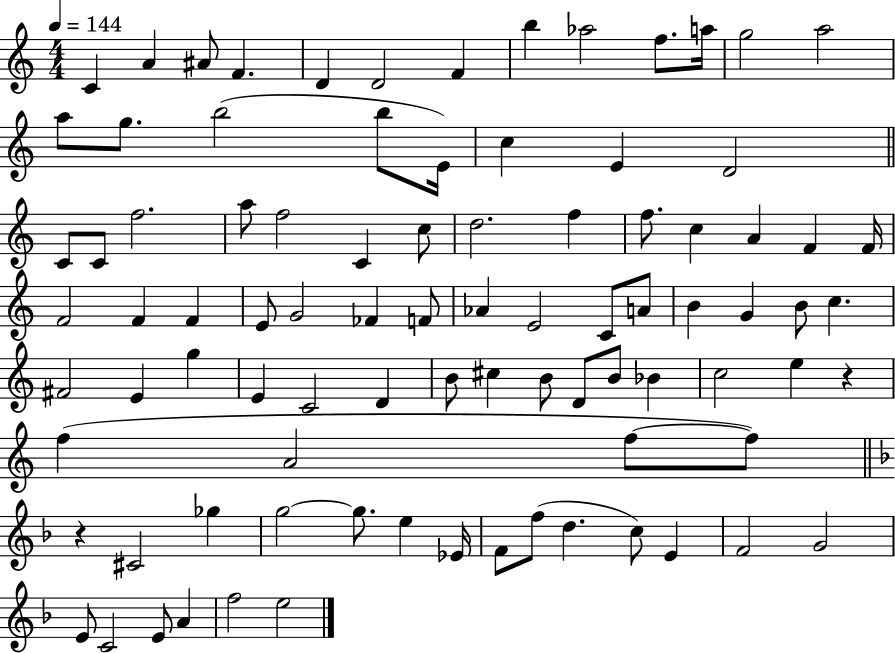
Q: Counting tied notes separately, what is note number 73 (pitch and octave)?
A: E5